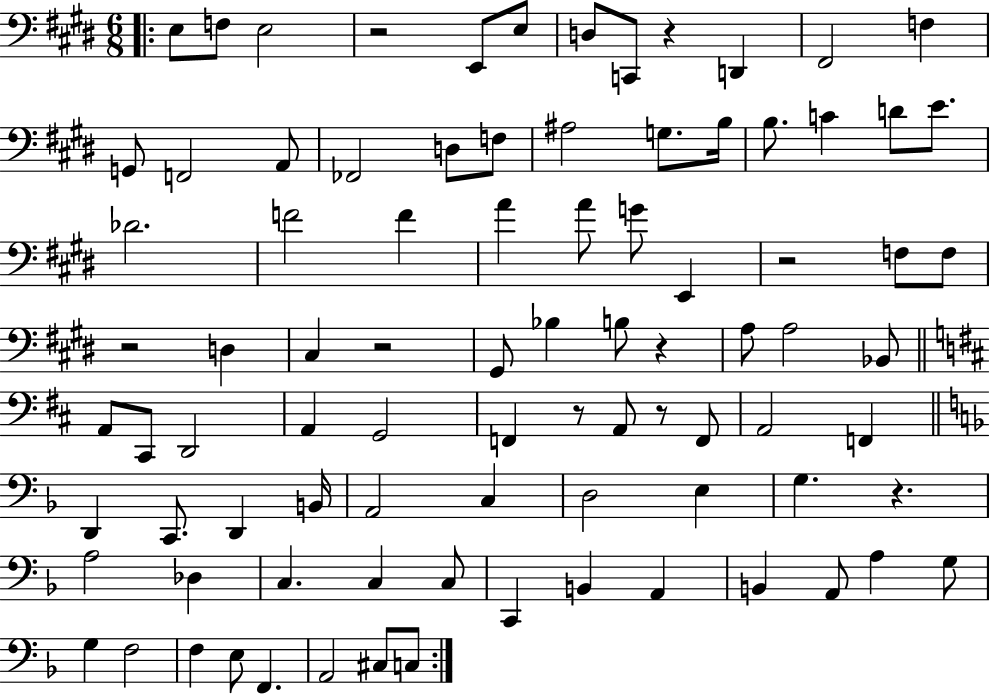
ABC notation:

X:1
T:
M:6/8
L:1/8
K:E clef=bass
|: E, =F, E,4 | z4 E,, E, | =D, =C,, z2 =D,,2 | F,,4 =F,2 |
=G,, =F,,4 A,, | _F,,4 =D, =F, | ^A,4 =G,3/2 B,/2 | B,3/2 =C2 =D E3/2 |
_D6 | =F4 =F2 | A2 A =G E,,2 | z4 =F, =F, |
z4 =D,2 | C,2 z4 | G,, _B,2 =B, z2 | A, A,4 _B,, ||
K:D clef=bass
A,, C,, D,,4 | A,,2 G,,4 | =F,,2 z A,, z =F,, | A,,4 =F,,2 ||
K:F clef=bass
D,,2 C,,3/2 D,,2 =B,,/2 | A,,4 C,2 | D,4 E,2 | G,3 z3 |
A,4 _D,2 | C,3 C,2 C, | C,,2 =B,,2 A,,2 | =B,,2 A,, A,2 G, |
G,2 F,4 | F,2 E, F,,3 | A,,4 ^C, =C, :|